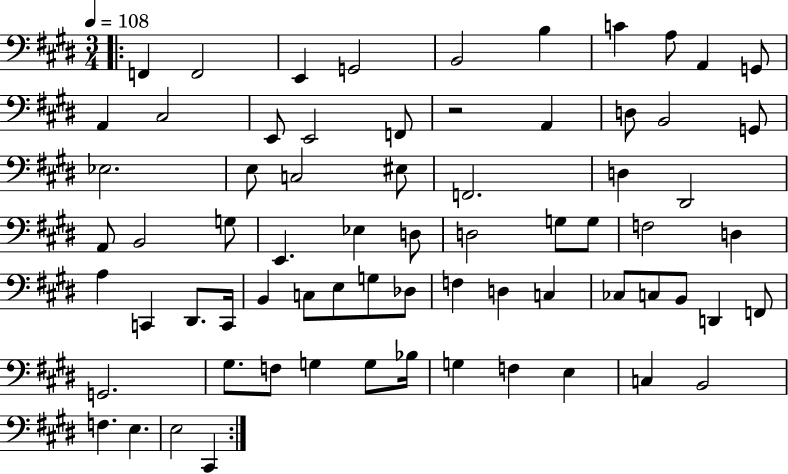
{
  \clef bass
  \numericTimeSignature
  \time 3/4
  \key e \major
  \tempo 4 = 108
  \repeat volta 2 { \bar ".|:" f,4 f,2 | e,4 g,2 | b,2 b4 | c'4 a8 a,4 g,8 | \break a,4 cis2 | e,8 e,2 f,8 | r2 a,4 | d8 b,2 g,8 | \break ees2. | e8 c2 eis8 | f,2. | d4 dis,2 | \break a,8 b,2 g8 | e,4. ees4 d8 | d2 g8 g8 | f2 d4 | \break a4 c,4 dis,8. c,16 | b,4 c8 e8 g8 des8 | f4 d4 c4 | ces8 c8 b,8 d,4 f,8 | \break g,2. | gis8. f8 g4 g8 bes16 | g4 f4 e4 | c4 b,2 | \break f4. e4. | e2 cis,4 | }
}